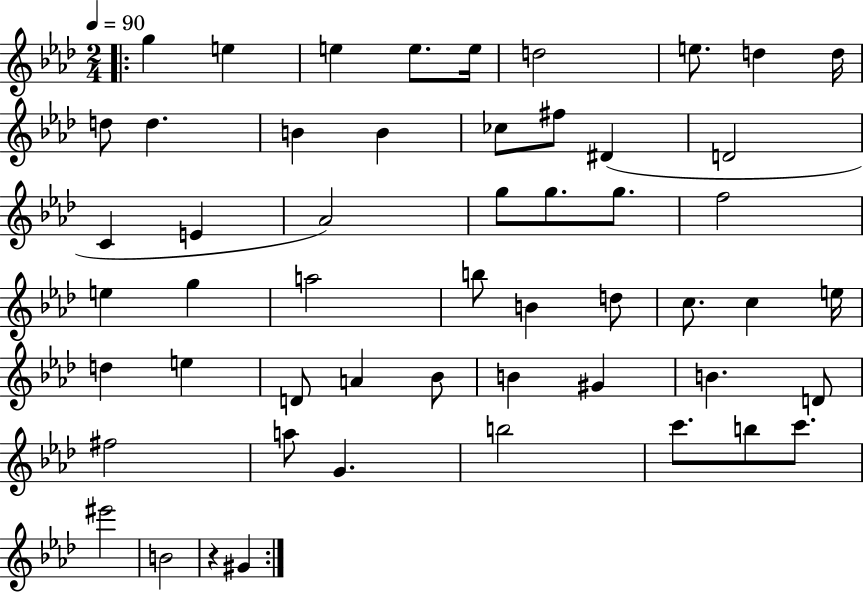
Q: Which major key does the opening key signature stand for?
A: Ab major